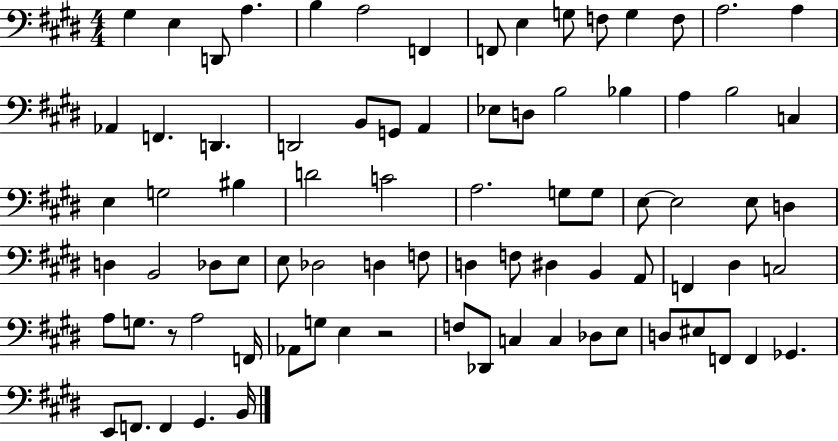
{
  \clef bass
  \numericTimeSignature
  \time 4/4
  \key e \major
  gis4 e4 d,8 a4. | b4 a2 f,4 | f,8 e4 g8 f8 g4 f8 | a2. a4 | \break aes,4 f,4. d,4. | d,2 b,8 g,8 a,4 | ees8 d8 b2 bes4 | a4 b2 c4 | \break e4 g2 bis4 | d'2 c'2 | a2. g8 g8 | e8~ e2 e8 d4 | \break d4 b,2 des8 e8 | e8 des2 d4 f8 | d4 f8 dis4 b,4 a,8 | f,4 dis4 c2 | \break a8 g8. r8 a2 f,16 | aes,8 g8 e4 r2 | f8 des,8 c4 c4 des8 e8 | d8 eis8 f,8 f,4 ges,4. | \break e,8 f,8. f,4 gis,4. b,16 | \bar "|."
}